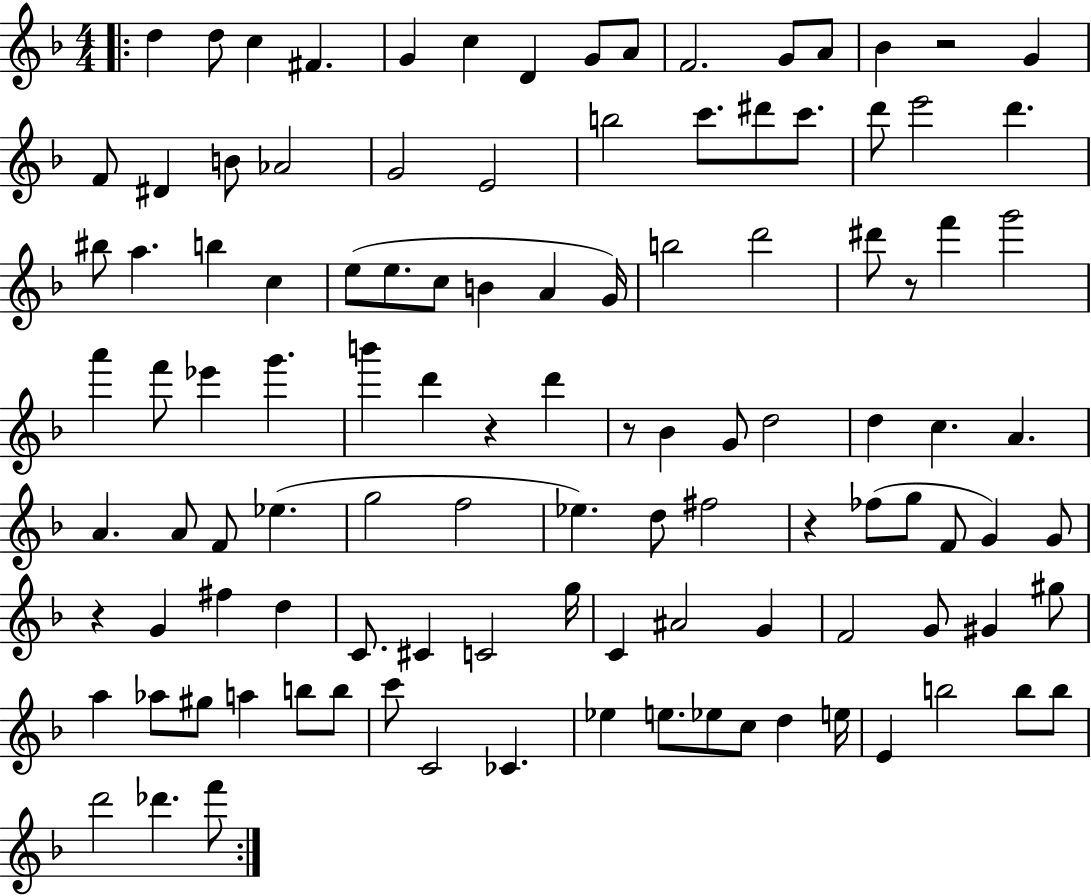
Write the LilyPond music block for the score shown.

{
  \clef treble
  \numericTimeSignature
  \time 4/4
  \key f \major
  \repeat volta 2 { \bar ".|:" d''4 d''8 c''4 fis'4. | g'4 c''4 d'4 g'8 a'8 | f'2. g'8 a'8 | bes'4 r2 g'4 | \break f'8 dis'4 b'8 aes'2 | g'2 e'2 | b''2 c'''8. dis'''8 c'''8. | d'''8 e'''2 d'''4. | \break bis''8 a''4. b''4 c''4 | e''8( e''8. c''8 b'4 a'4 g'16) | b''2 d'''2 | dis'''8 r8 f'''4 g'''2 | \break a'''4 f'''8 ees'''4 g'''4. | b'''4 d'''4 r4 d'''4 | r8 bes'4 g'8 d''2 | d''4 c''4. a'4. | \break a'4. a'8 f'8 ees''4.( | g''2 f''2 | ees''4.) d''8 fis''2 | r4 fes''8( g''8 f'8 g'4) g'8 | \break r4 g'4 fis''4 d''4 | c'8. cis'4 c'2 g''16 | c'4 ais'2 g'4 | f'2 g'8 gis'4 gis''8 | \break a''4 aes''8 gis''8 a''4 b''8 b''8 | c'''8 c'2 ces'4. | ees''4 e''8. ees''8 c''8 d''4 e''16 | e'4 b''2 b''8 b''8 | \break d'''2 des'''4. f'''8 | }
}